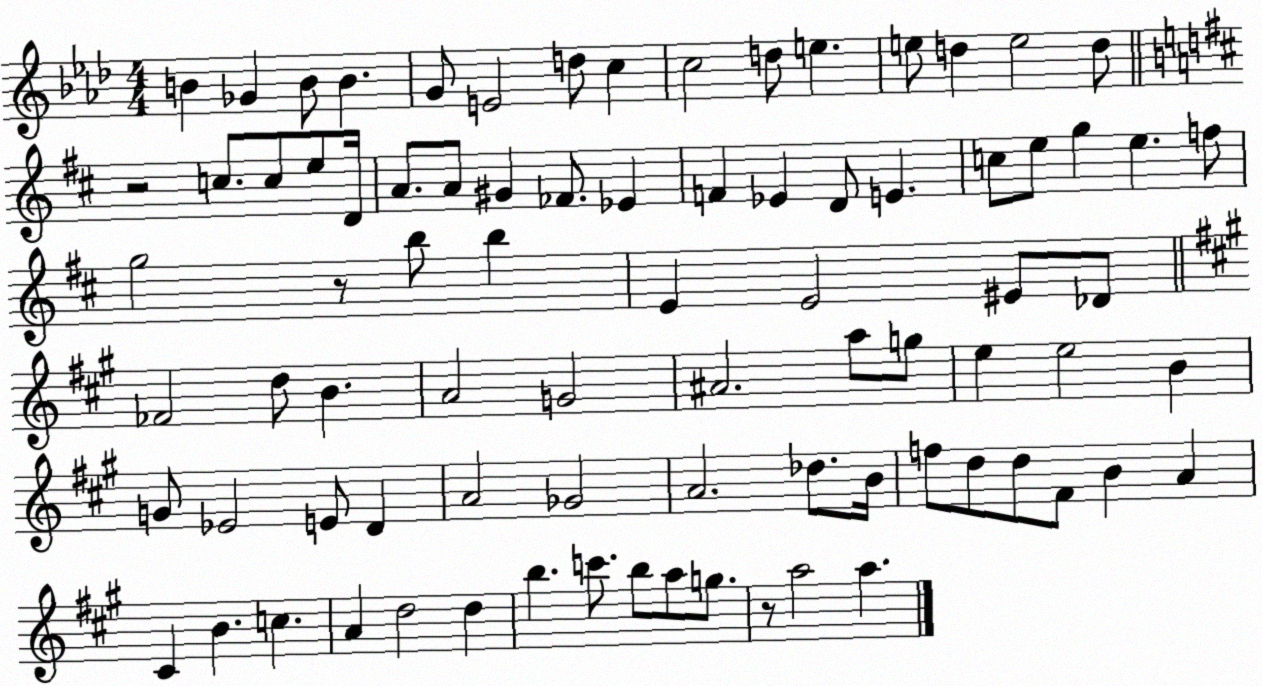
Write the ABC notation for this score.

X:1
T:
M:4/4
L:1/8
K:Ab
=B2 _G2 =B =B3 | G =E4 =d c2 | c4 =d =e3 | =e =d2 =e4 =d ||
K:D
z4 =c3/2 =c e D/2 | A3/2 A ^G2 _F3/2 _E2 | =F2 _E2 D =E3 | =c e g2 e3 =f |
g4 z b b2 | E2 E4 ^E _D ||
K:A
_F4 d B3 | A4 =G4 | ^A6 =a =g | e2 e4 B2 |
=G _E4 =E D2 | A4 _G4 | A6 _d3/2 B/2 | =f d d ^F B2 A2 |
C2 B3 =c3 | A2 d4 d2 | b3 =c'3/2 b a =g3/2 | z a4 a3 |]